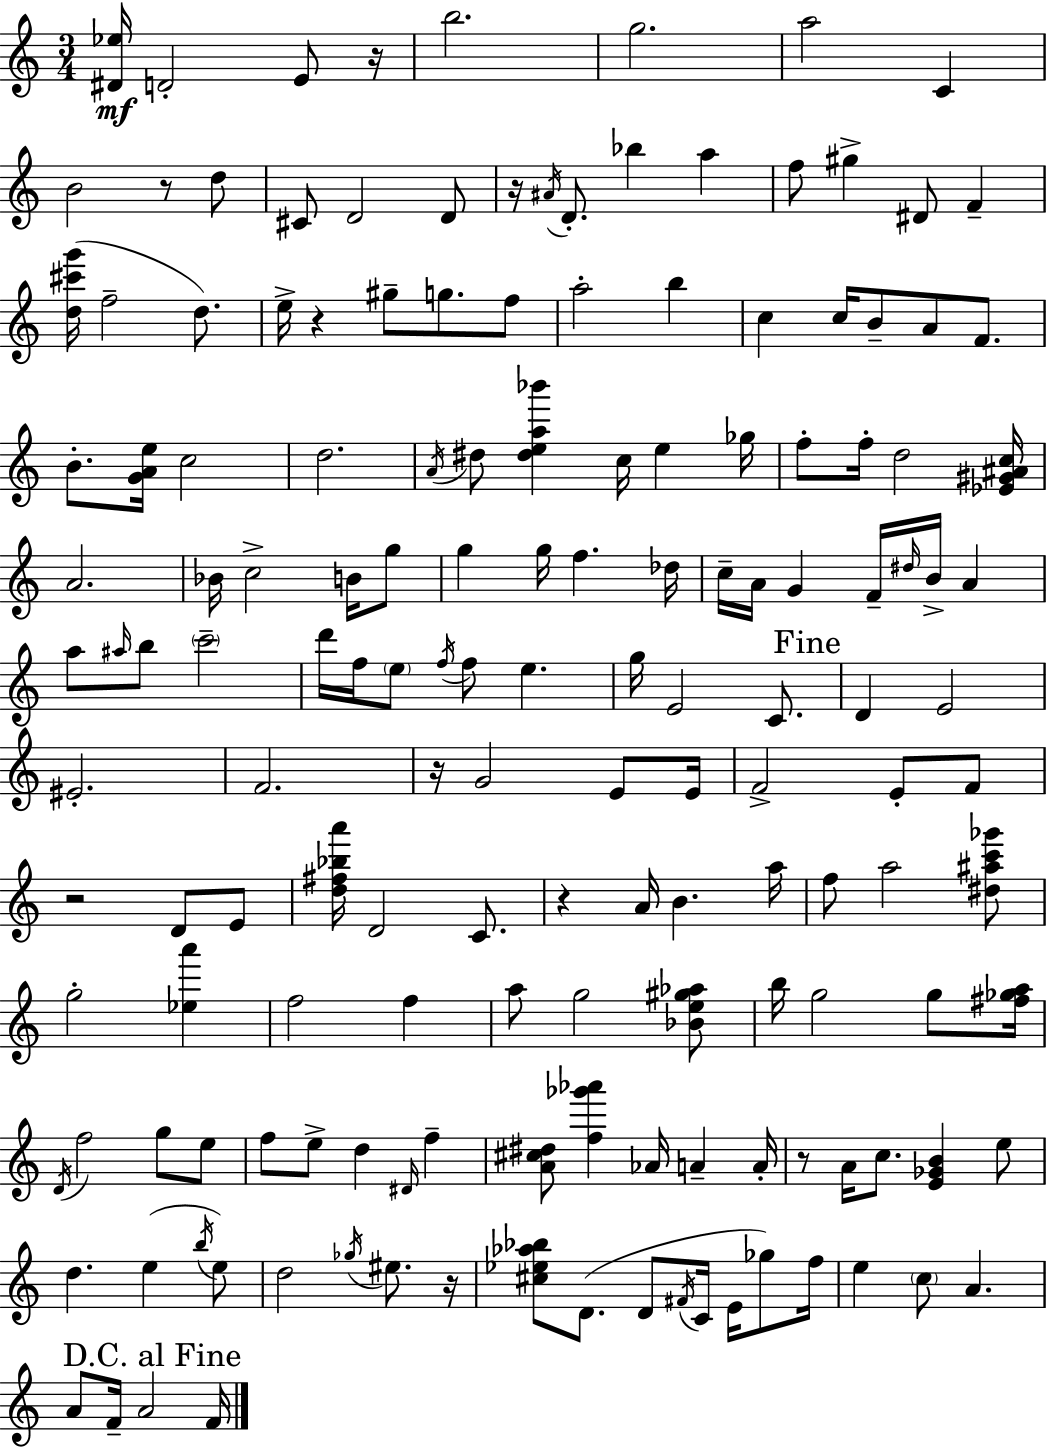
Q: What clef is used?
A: treble